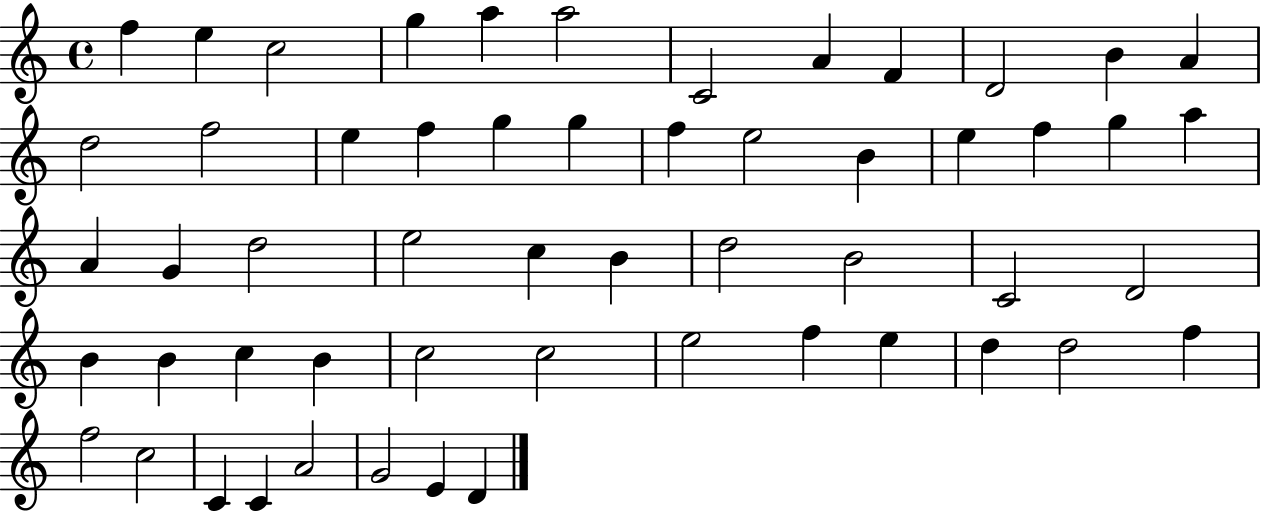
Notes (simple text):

F5/q E5/q C5/h G5/q A5/q A5/h C4/h A4/q F4/q D4/h B4/q A4/q D5/h F5/h E5/q F5/q G5/q G5/q F5/q E5/h B4/q E5/q F5/q G5/q A5/q A4/q G4/q D5/h E5/h C5/q B4/q D5/h B4/h C4/h D4/h B4/q B4/q C5/q B4/q C5/h C5/h E5/h F5/q E5/q D5/q D5/h F5/q F5/h C5/h C4/q C4/q A4/h G4/h E4/q D4/q